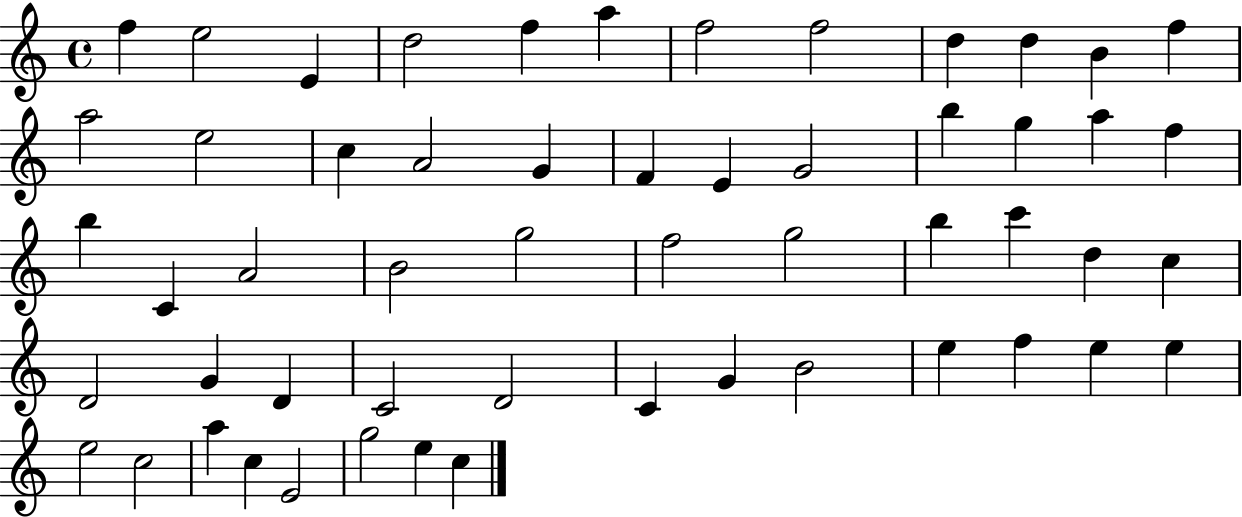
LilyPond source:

{
  \clef treble
  \time 4/4
  \defaultTimeSignature
  \key c \major
  f''4 e''2 e'4 | d''2 f''4 a''4 | f''2 f''2 | d''4 d''4 b'4 f''4 | \break a''2 e''2 | c''4 a'2 g'4 | f'4 e'4 g'2 | b''4 g''4 a''4 f''4 | \break b''4 c'4 a'2 | b'2 g''2 | f''2 g''2 | b''4 c'''4 d''4 c''4 | \break d'2 g'4 d'4 | c'2 d'2 | c'4 g'4 b'2 | e''4 f''4 e''4 e''4 | \break e''2 c''2 | a''4 c''4 e'2 | g''2 e''4 c''4 | \bar "|."
}